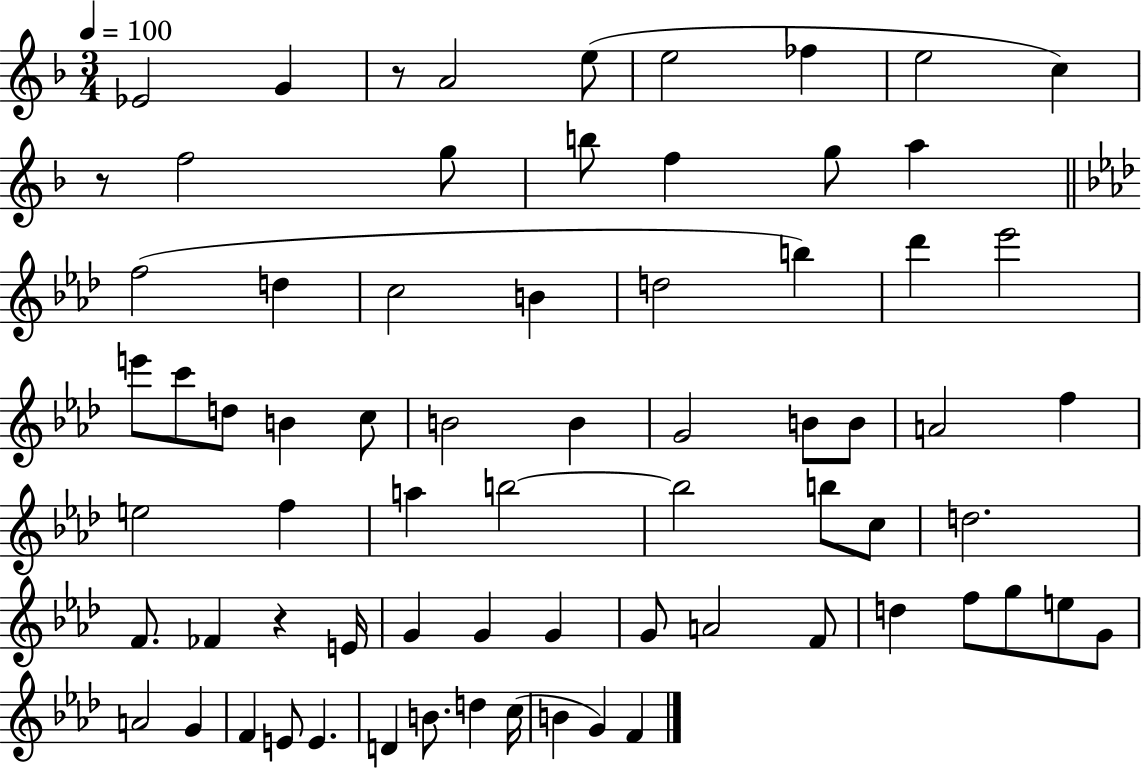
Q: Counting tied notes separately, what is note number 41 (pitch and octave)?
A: C5